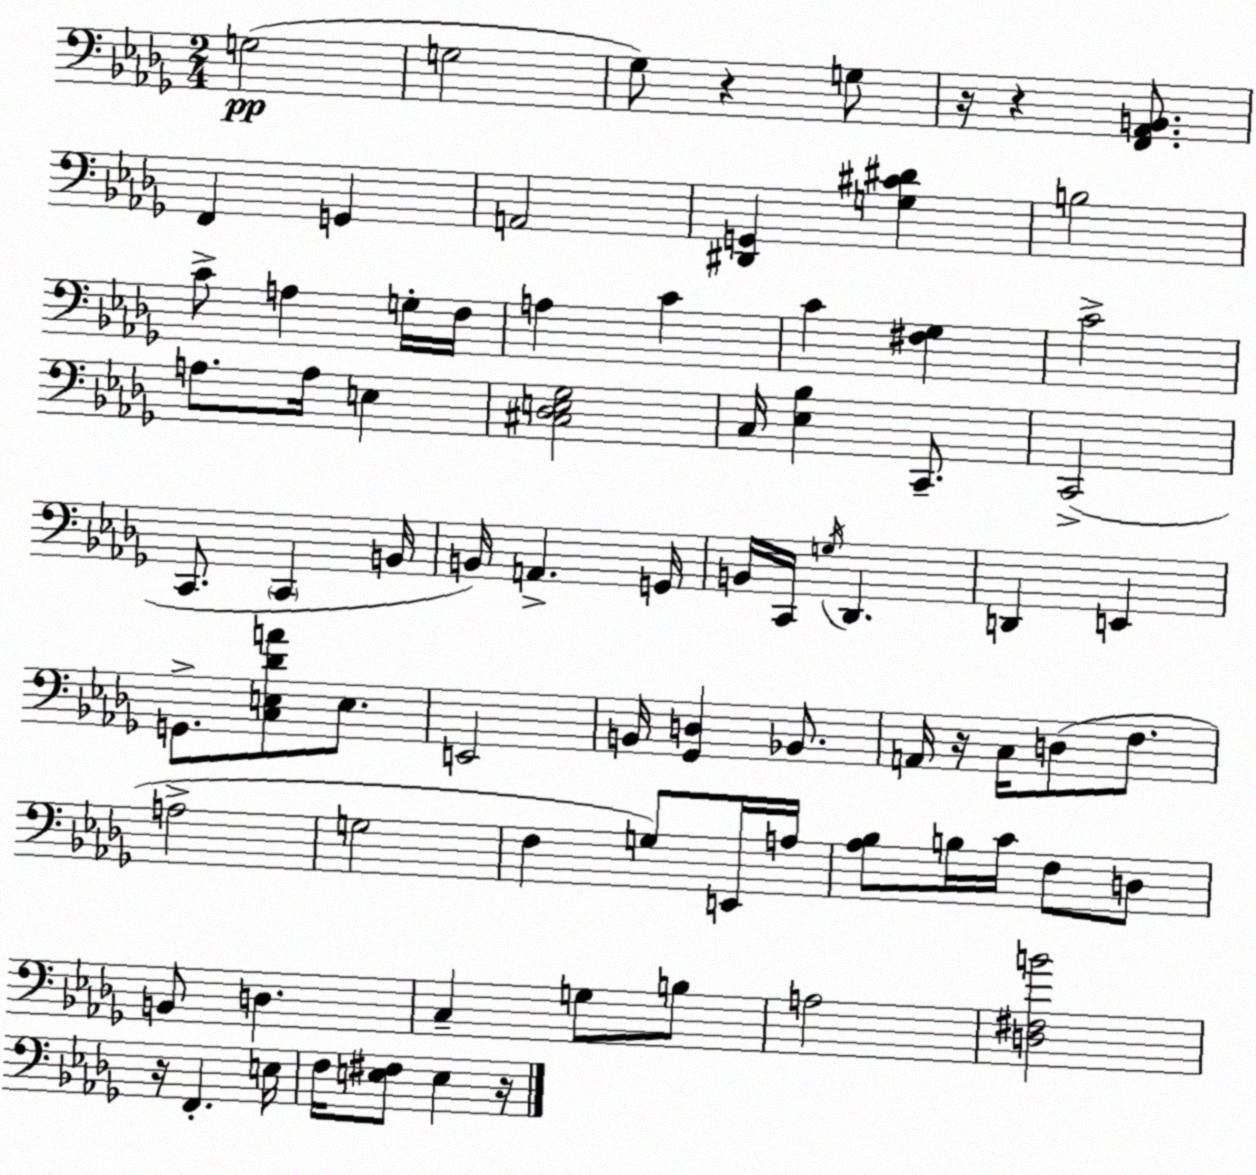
X:1
T:
M:2/4
L:1/8
K:Bbm clef=bass
(!pp!=G,4 | =G,4 | G,) z2 =G, | z/2 z2 [F,,A,,=B,,]3/2 |
F,,2 =G,,2 | =A,,4 | [^D,,=G,,]2 [=G,^C^D]2 | =B,4 |
!accent!C =A,2 .=G,/2 F,/2 | =A,2 C2 | C2 [^F,G,]2 | !accent!C4 |
=A,3/2 =A,/2 =E,2 | [^C,D,=E,G,]4 | C,/2 [E,B,]2 !tenuto!C,,3/2 | (!accent!C,,4 |
C,,3/2 C,,2 =B,,/2 | =B,,/2) !accent!=A,,3 =G,,/2 | =B,,/2 C,,/2 {/=G,/2} D,,3 | =D,,2 =E,,2 |
!accent!=G,,3/2 [C,=E,D=A] =E,3/2 | =E,,4 | =B,,/2 [G,,=D,]2 _B,,3/2 | =A,,/2 z/2 C,/2 (=D, F,3/2 |
!accent!=A,4 | =G,4 | F,2 =G,) =E,,/2 =A,/2 | [A,B,] =B,/2 C/2 F, =D, |
=B,, =D,3 | !tenuto!C,2 =G, =B, | =A,4 | [=D,^F,=B]4 |
z/2 .F,,3 =E,/2 | F,/2 [=E,^F,] =E,2 z/2 |]